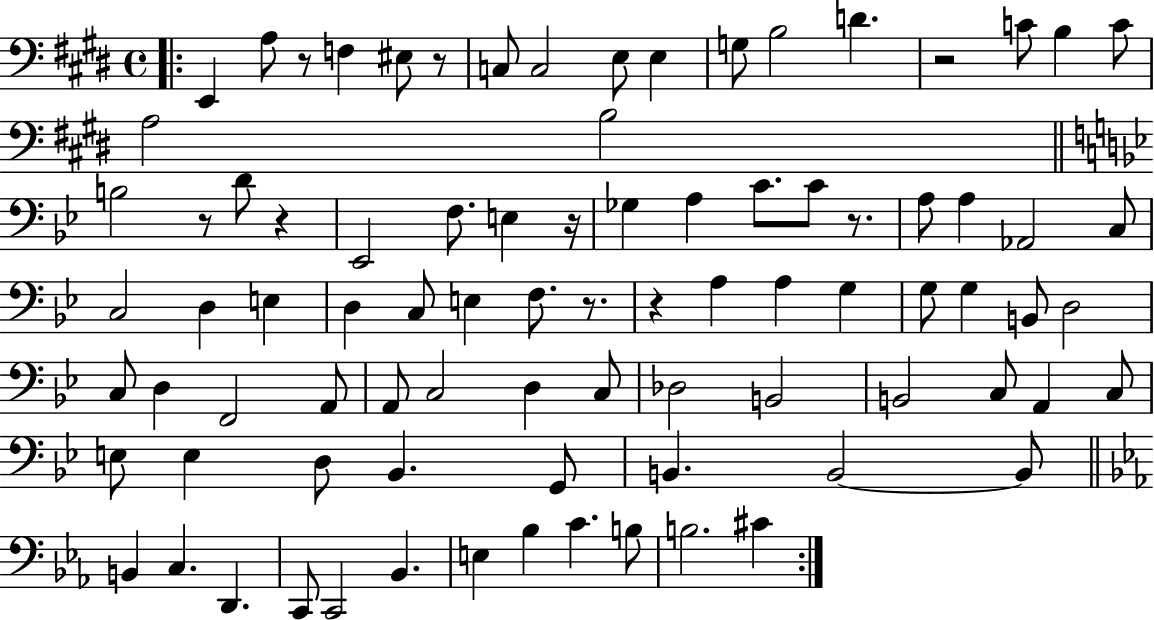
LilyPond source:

{
  \clef bass
  \time 4/4
  \defaultTimeSignature
  \key e \major
  \repeat volta 2 { \bar ".|:" e,4 a8 r8 f4 eis8 r8 | c8 c2 e8 e4 | g8 b2 d'4. | r2 c'8 b4 c'8 | \break a2 b2 | \bar "||" \break \key bes \major b2 r8 d'8 r4 | ees,2 f8. e4 r16 | ges4 a4 c'8. c'8 r8. | a8 a4 aes,2 c8 | \break c2 d4 e4 | d4 c8 e4 f8. r8. | r4 a4 a4 g4 | g8 g4 b,8 d2 | \break c8 d4 f,2 a,8 | a,8 c2 d4 c8 | des2 b,2 | b,2 c8 a,4 c8 | \break e8 e4 d8 bes,4. g,8 | b,4. b,2~ b,8 | \bar "||" \break \key ees \major b,4 c4. d,4. | c,8 c,2 bes,4. | e4 bes4 c'4. b8 | b2. cis'4 | \break }
}